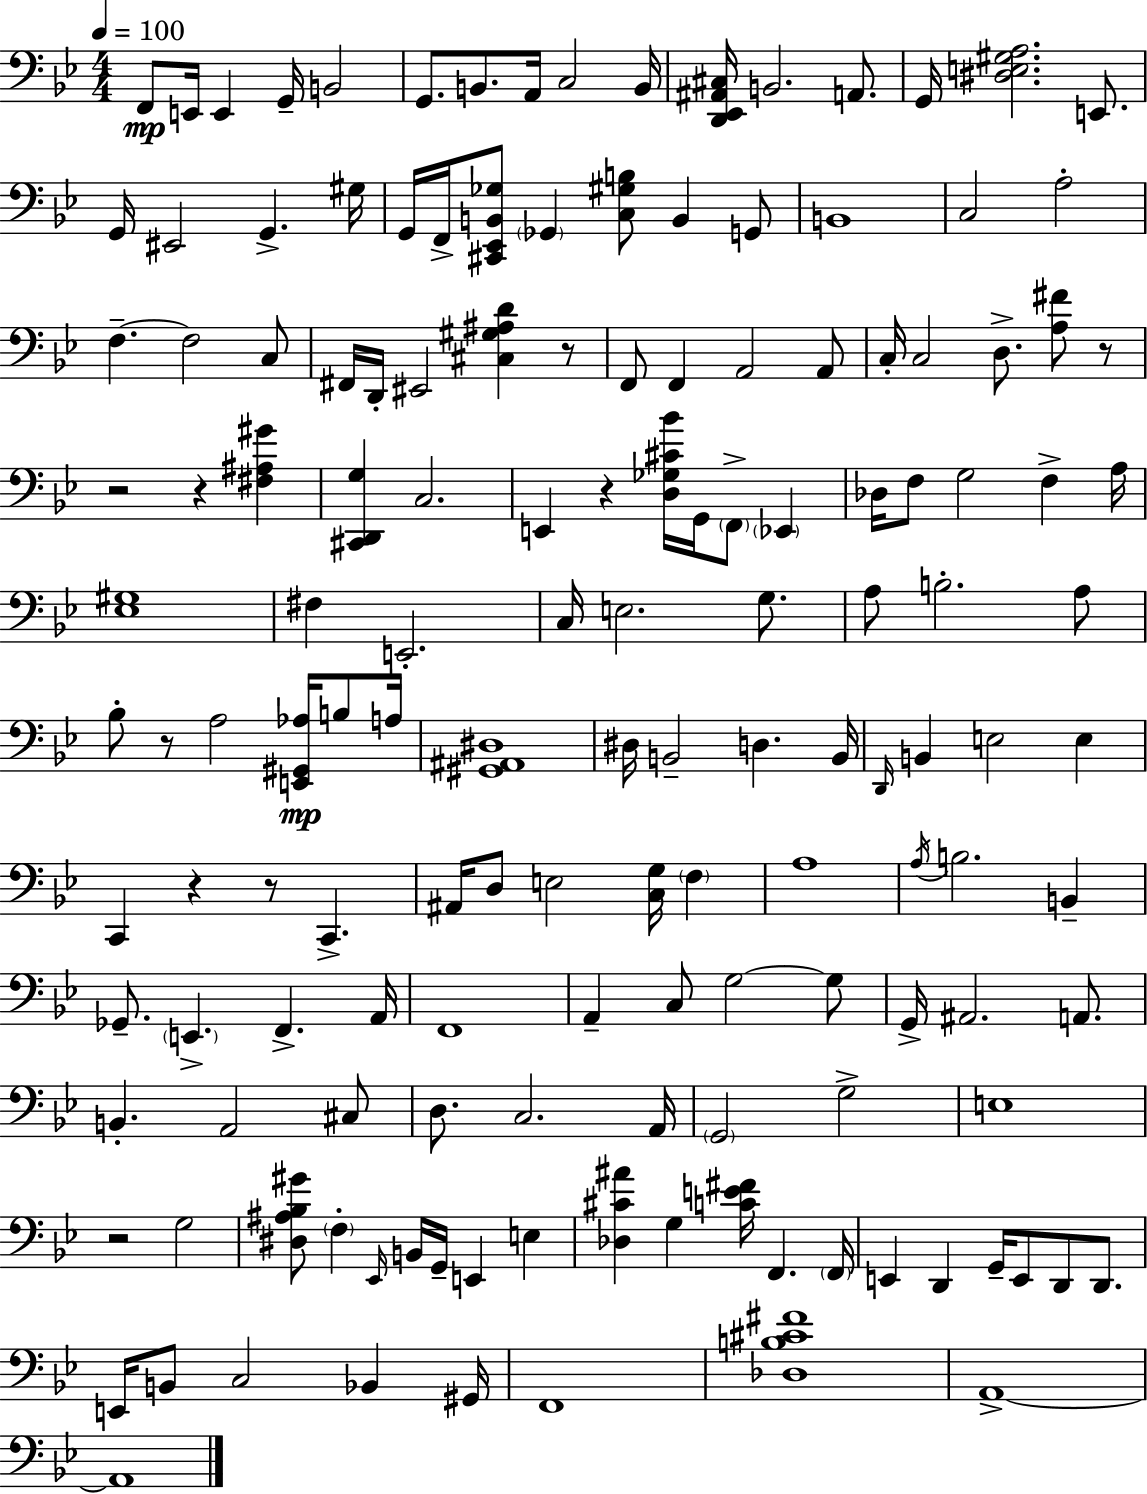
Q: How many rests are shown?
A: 9